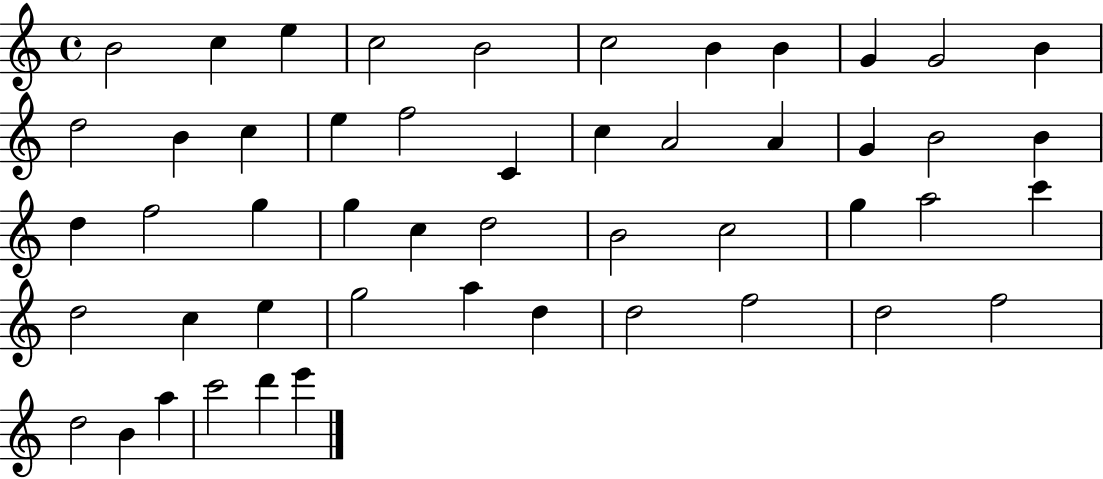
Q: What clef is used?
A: treble